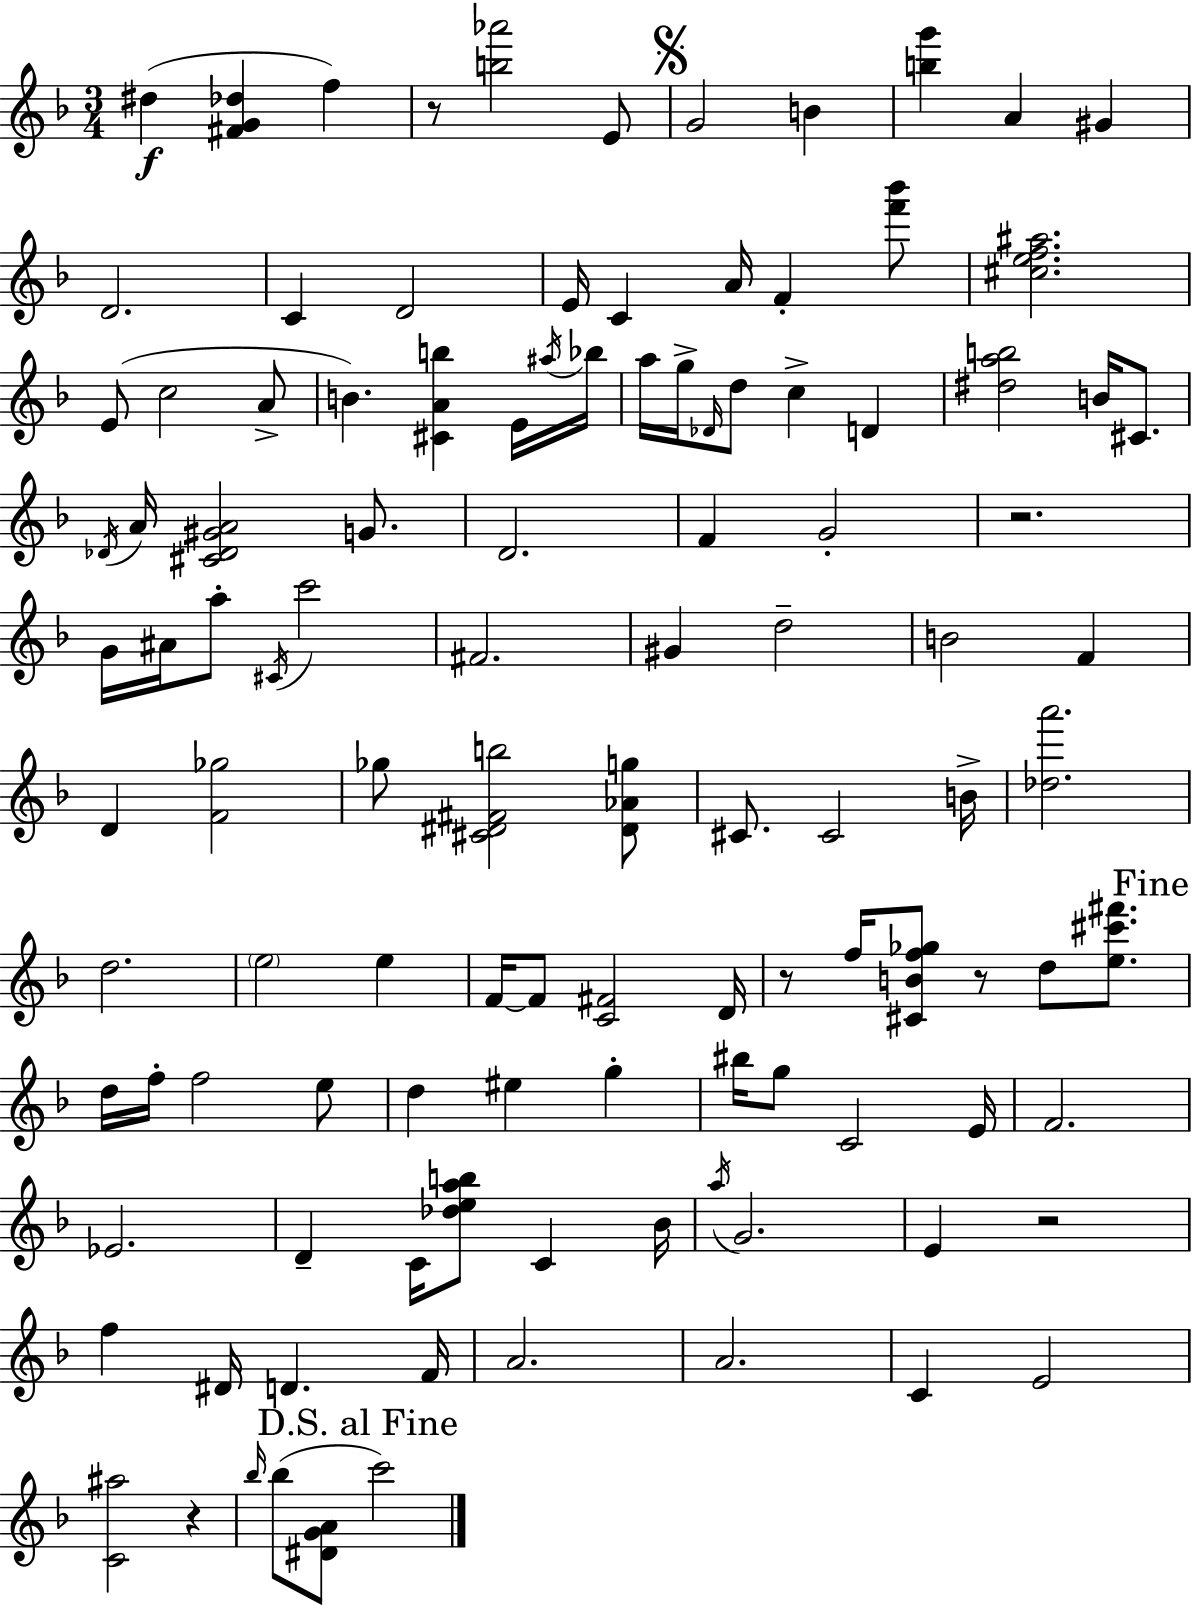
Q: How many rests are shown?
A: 6